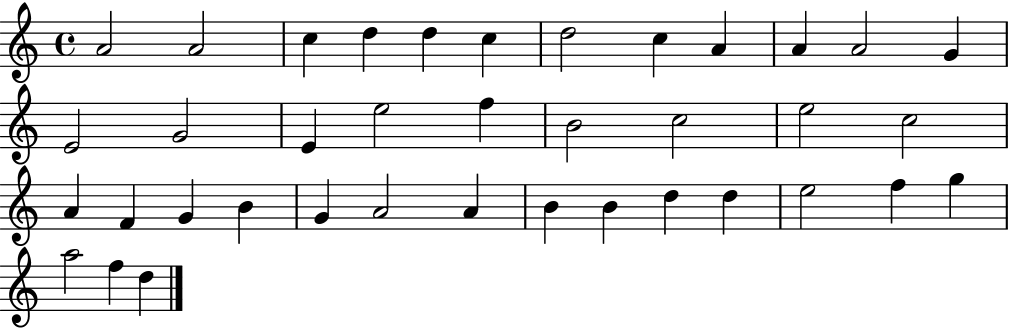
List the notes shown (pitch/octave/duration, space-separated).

A4/h A4/h C5/q D5/q D5/q C5/q D5/h C5/q A4/q A4/q A4/h G4/q E4/h G4/h E4/q E5/h F5/q B4/h C5/h E5/h C5/h A4/q F4/q G4/q B4/q G4/q A4/h A4/q B4/q B4/q D5/q D5/q E5/h F5/q G5/q A5/h F5/q D5/q